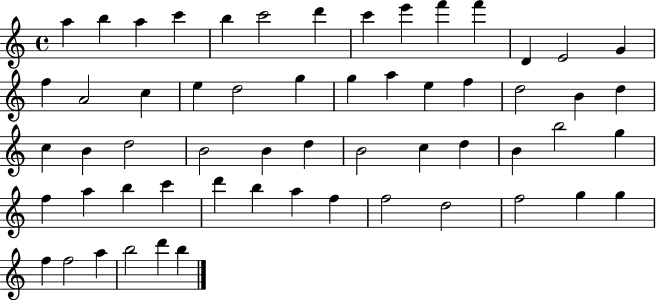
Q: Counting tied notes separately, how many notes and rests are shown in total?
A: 58